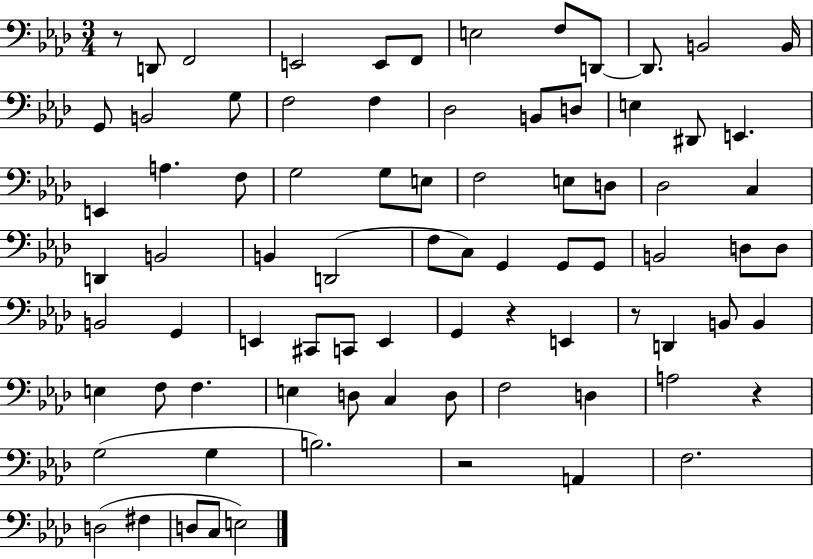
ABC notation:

X:1
T:
M:3/4
L:1/8
K:Ab clef=bass
z =D,, F,,4 | =E,,4 =E,, F,, | =E,4 F, =D,,- | =D,,3/2 =B,,4 =B,,/2 |
G,, =B,,4 G, | F,4 F,2 | D,4 =B,, =D, | =E,2 ^D,, =E,,3 |
=E,,2 =A,3 F, | G,4 G, =E, | F,4 =E, =D, | D,4 C,2 |
=D,,2 =B,,4 | =B,,2 (=D,,4 | F, C,) G,,2 G,, G,, | =B,,4 =D, =D, |
=B,,4 G,,2 | =E,,2 ^C,, =C,, =E,,2 | G,,2 z2 =E,,2 | z =D,,2 =B,, =B,,2 |
=E,2 F, F,3 | =E,2 =D, C,2 =D, | F,4 =D,2 | =A,4 z2 |
(G,4 G,2 | =B,6) | z4 =A,,2 | F,6 |
(=D,4 ^F,2 | =D, C, =E,4) |]